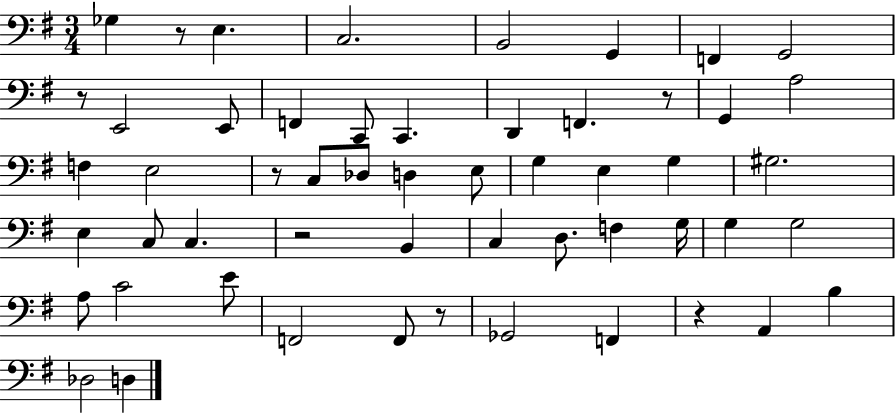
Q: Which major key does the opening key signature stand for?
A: G major